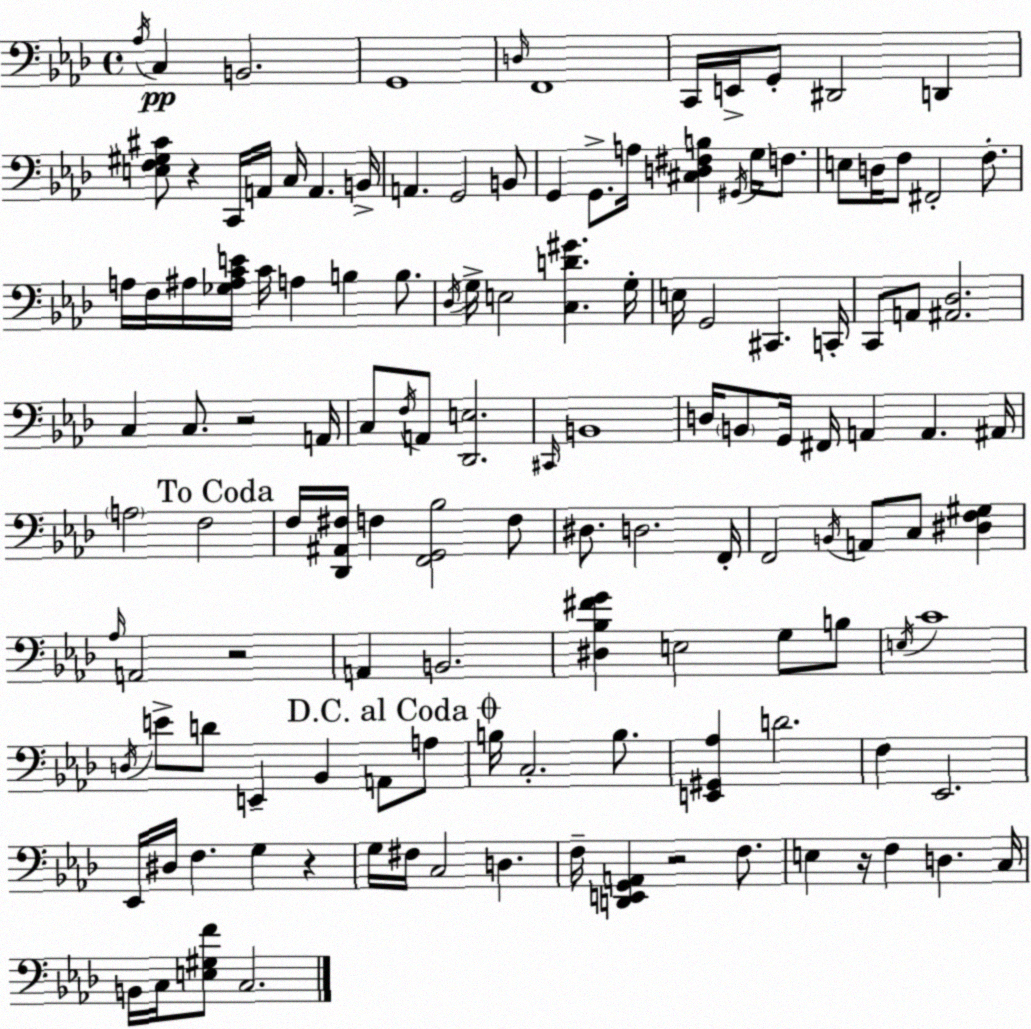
X:1
T:
M:C
L:1/8
K:Ab clef=bass
{/A,/2} !pp!C,2 =B,,6 | G,,8 | {=D,/2} F,,8 | C,,/2 !accent!=E,,/2 .G,, ^D,,4 =D,,2 |
[=E,F,^G,^C] z2 =C,,/2 =A,,/2 =C,/2 =A,,3 !accent!=B,,/2 | =A,,3 G,,4 =B,, | G,,2 !accent!G,,3/2 =A,/2 [^C,=D,^F,=B,]2 {/^G,,/2} =G,/2 =F,3/2 | =E, =D,/2 F, .^F,,4 .=F,3/2 |
=A,/2 F,/2 ^A,/2 [_G,^A,C=E]/2 C/2 =A,2 =B,2 =B,3/2 | {/D,/2} !accent!G,/2 =E,4 [C,=D^G]3 .=G,/2 | =E,/2 G,,4 ^C,,3 .=C,,/2 | C,, =A,, [^A,,D,]6 |
C,2 C,3/2 z4 =A,,/2 | C, {/F,/2} =A,, [D,,=E,]6 | {^C,,/2} =B,,8 | =D,/2 =B,, G,,/2 ^F,,/2 =A,,2 =A,,3 ^A,,/2 |
=A,4 F,4 "^To Coda"| F,/2 [D,,^A,,^F,]/2 =F,2 [=F,,G,,B,]4 =F, | ^D,3/2 =D,6 .F,,/2 | F,,4 {/=B,,/2} =A,, C, [^D,F,^G,]2 |
{A,/2} =A,,4 z4 | =A,,2 =B,,6 | [^D,B,^FG]2 =E,4 G, =B, | {/=E,/2} C8 |
{/=D,/2} !accent!=E =D !tenuto!=E,,2 B,,2 =A,, =A, "^D.C. al Coda"| !coda!=B,/2 .C,6 =B,3/2 | [=E,,^G,,A,]2 =D6 | F,2 E,,6 |
E,,/2 ^D,/2 F,3 G,2 z2 | G,/2 ^F,/2 C,4 =D,3 | !tenuto!F,/2 [=D,,=E,,G,,=A,,]2 z4 F,3/2 | =E,2 z/2 F,2 =D,3 C,/2 |
=B,,/2 C,/2 [=E,^G,F] C,6 |]